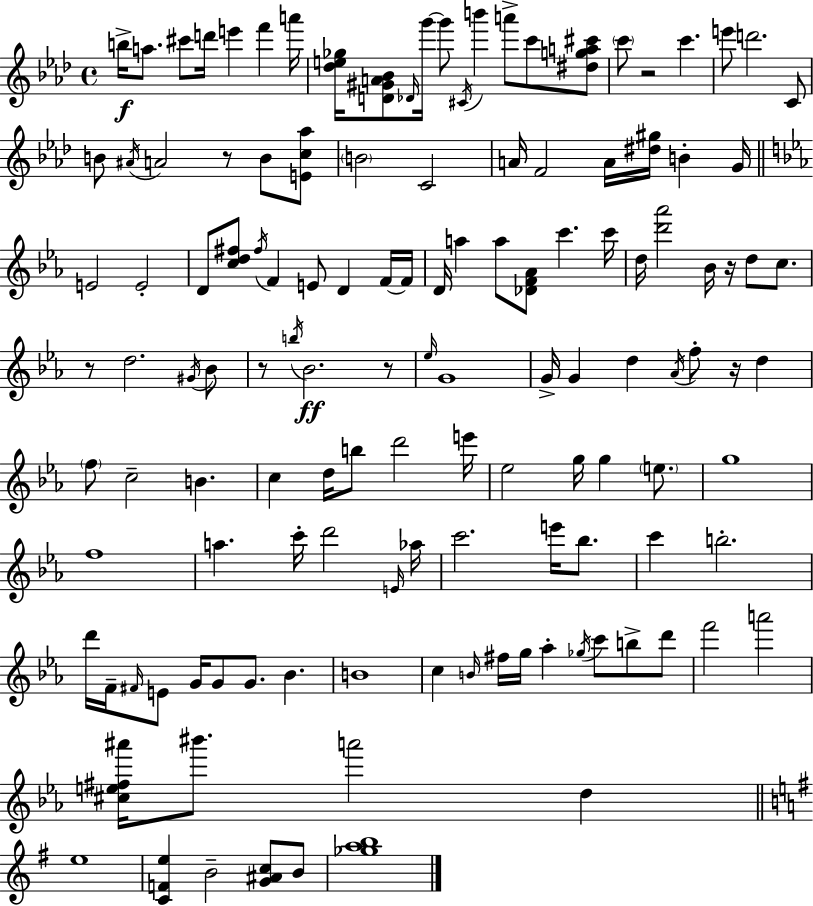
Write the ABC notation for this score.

X:1
T:
M:C
L:1/8
K:Fm
!f!!accent!=b/2 =a3/2 ^c' =d'/2 =e'2 f'2 =a'/2 | [d=e_g]/2 [=D^G=AB] {_D/2} =g'/2- =g' {/^C/2} =b'2 !accent!=a' =c' [^d=g=a^c'] | c' z4 c'3 | =e' =d'6 C |
=B {/^A/2} =A4 z =B [=Ec_a] | =B4 C4 | =A/2 F4 =A/2 [^d^g]/2 .=B2 =G/2 ||
K:Eb
=E4 .=E4 | D [cd^f] {/^f/2} =F2 =E D2 =F/2- =F/2 | D/2 =a2 =a [_DF_A] c'3 c'/2 | d/2 [d'a']4 B/2 z/2 d c3/2 |
z d6 {/^G/2} B | z {/=b/2} !ff!_B6 z | {e/2} G8 | !accent!G/2 G2 d2 {/A/2} .f z/2 d2 |
f !tenuto!c4 =B3 | c2 d/2 =b d'4 =e'/2 | e4 g/2 g2 =e3/2 | g8 |
f8 | =a3 .c'/2 d'4 {=E/2} _a/2 | c'6 =e'/2 b3/2 | c'2 .=b6 |
d'/2 !tenuto!F/2 {^F/2} =E G/2 G G3/2 B3 | =B8 | c2 {=B/2} ^f/2 g/2 .a2 {/_g/2} c' !accent!=b d' | f'4 =a'4 |
[^c=e^f^a']/2 ^b'3/2 =a'4 d2 ||
K:G
e8 | [C=Fe]2 !tenuto!B4 [G^Ac] B | [_gab]8 |]